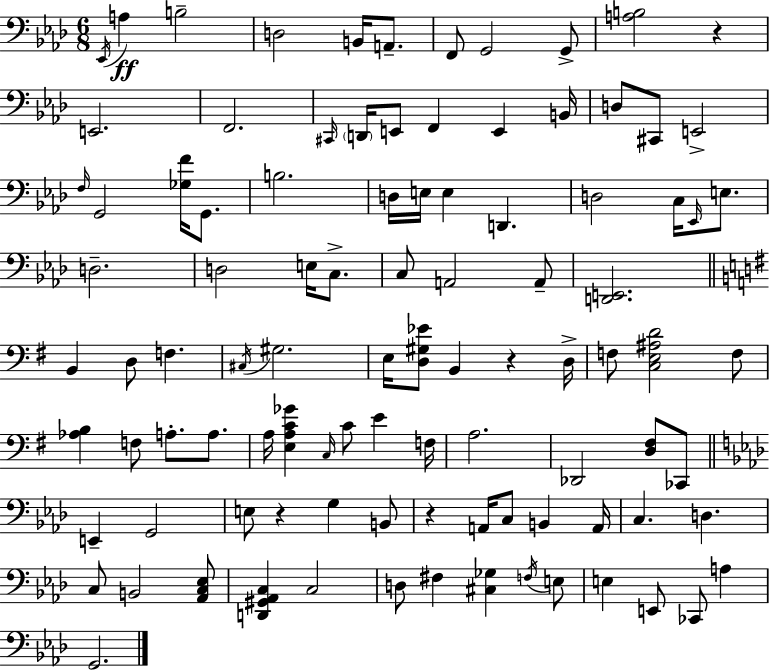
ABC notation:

X:1
T:
M:6/8
L:1/8
K:Ab clef=bass
{/E,,/2} !ff!=A,2 !tenuto!=B,4 | =D,4 =B,,/2 !tenuto!=A,,3/2 | F,, G,,4 !accent!G,, | [=A,=B,]4 z2 |
=E,,6 | F,,6 | {^C,,/2} =D,,/2 =E,, F,,2 =E,,2 =B,,/2 | =D, ^C,, !accent!=E,,4 |
{F,/2} G,,4 [_G,F]/2 =G,,3/2 | =B,6 | =D,/2 =E,/2 =E,2 =D,,3 | =D,4 C,/2 {E,,/2} =E,3/2 |
!tenuto!=D,6 | =D,4 =E,/2 !accent!C,3/2 | C, =A,,4 !tenuto!=A,, | [=D,,=E,,]6 ||
K:Em clef=bass
B,,2 D, =F,3 | {/^C,/2} ^G,6 | E,/2 [D,^G,_E] B,,2 z2 !accent!D,/2 | =F, [C,E,^A,D]4 =F, |
[_A,B,]2 =F, .=A,3/2 =A,3/2 | A,/2 [E,A,C_G]2 {C,/2} C E2 =F,/2 | A,6 | _D,,4 [=D,F,] _C,, ||
K:Ab clef=bass
!tenuto!=E,,2 G,,4 | =E, z2 G,2 =B,, | z2 =A,,/2 C, =B,,2 =A,,/2 | C,3 =D,3 |
C, =B,,4 [A,,C,E,] | [=D,,^G,,A,,C,]2 C,4 | =D, ^F,2 [^C,_G,]2 {/=F,/2} =E, | =E,2 =E,, _C,, =A,2 |
G,,6 |]